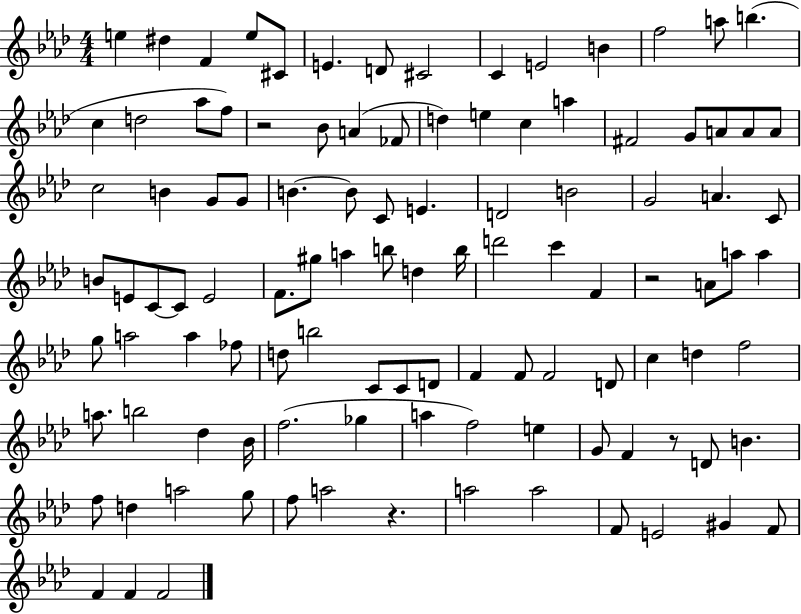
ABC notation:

X:1
T:
M:4/4
L:1/8
K:Ab
=e2 ^d2 F2 =e ^C | =E3 =D ^C4 | C2 =E4 =B2 | f4 =a (=b3 |
c2 =d4 a f) | z4 B (=A2 _F | =d2) =e2 c2 =a2 | ^F4 G =A =A =A |
c4 =B2 G G | =B3- =B C =E3 | =D4 =B4 | G4 =A3 C |
=B =E C- C =E4 | F3/2 ^g =a2 =b =d2 =b/2 | =d'4 c'2 F2 | z4 =A =a =a2 |
g =a4 =a2 _f | =d =b4 C C =D | F2 F F4 =D | c2 =d2 f4 |
=a3/2 =b4 d2 _B/2 | (f6 _g2 | =a2 f4) =e2 | G F2 z =D =B3 |
f =d2 =a4 g | f =a4 z3 | =a4 =a4 | F =E4 ^G2 F |
F2 F2 F4 |]